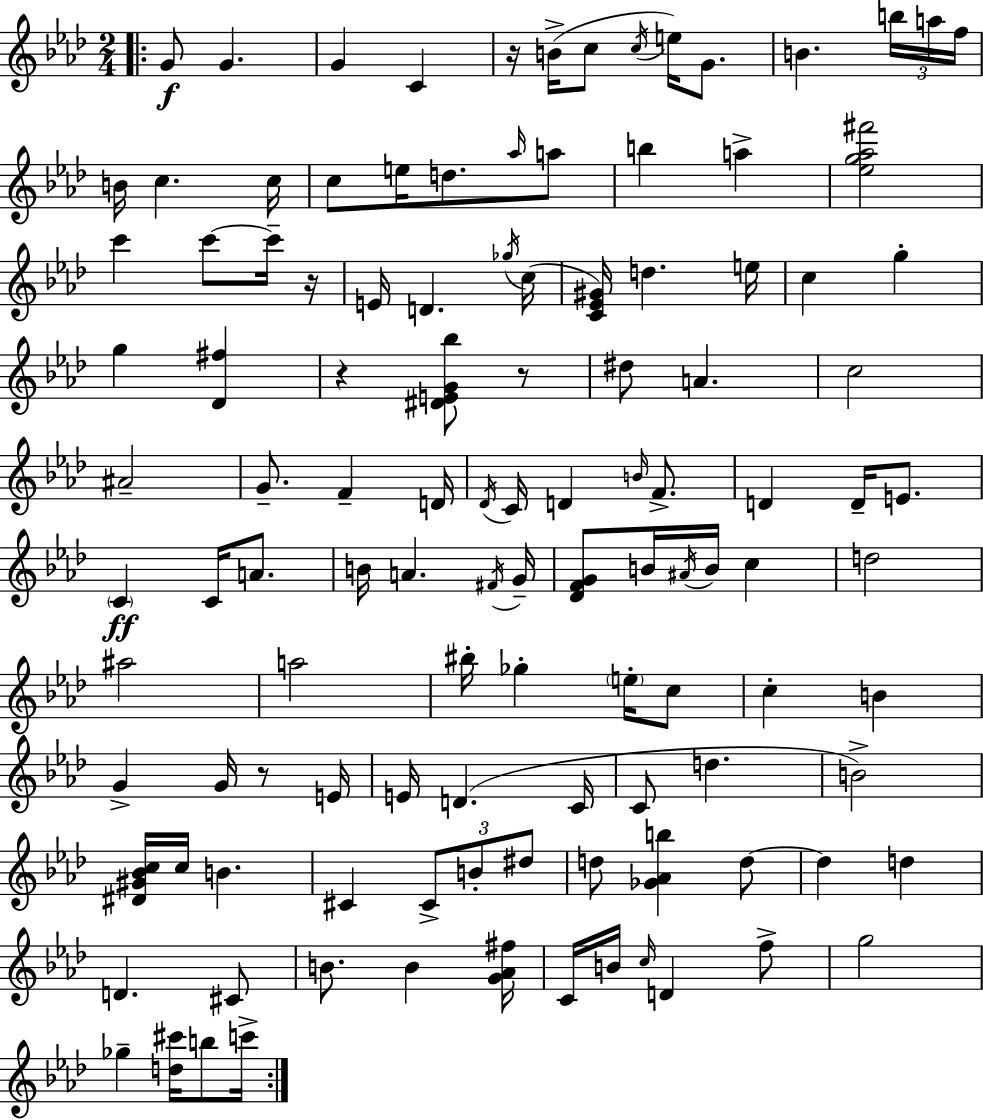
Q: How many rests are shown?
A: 5